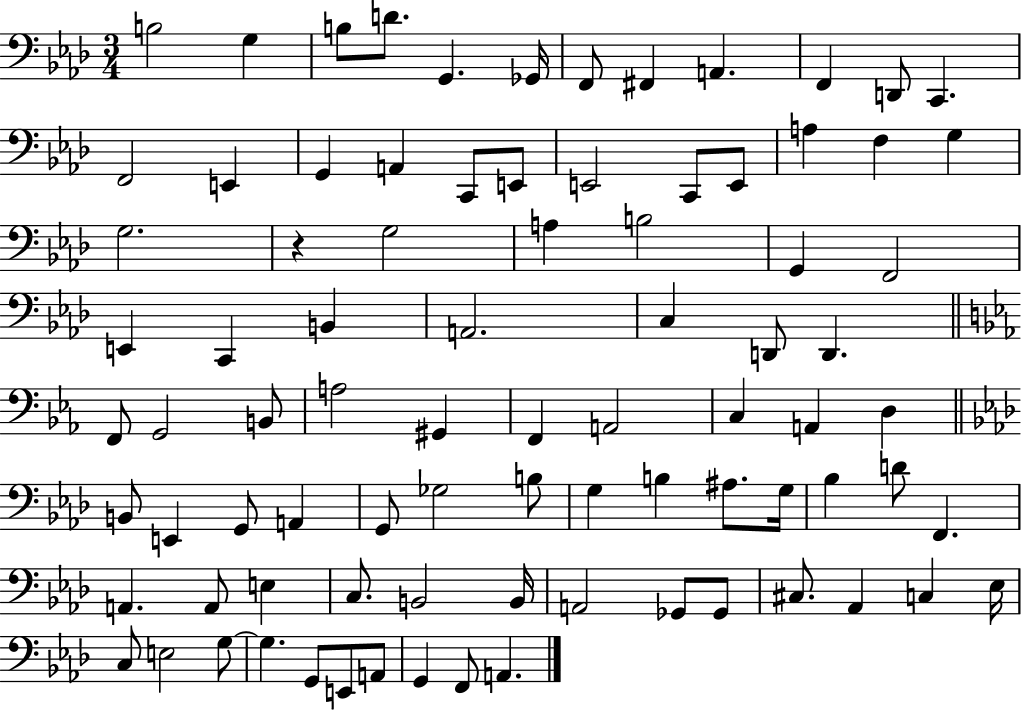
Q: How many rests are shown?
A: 1